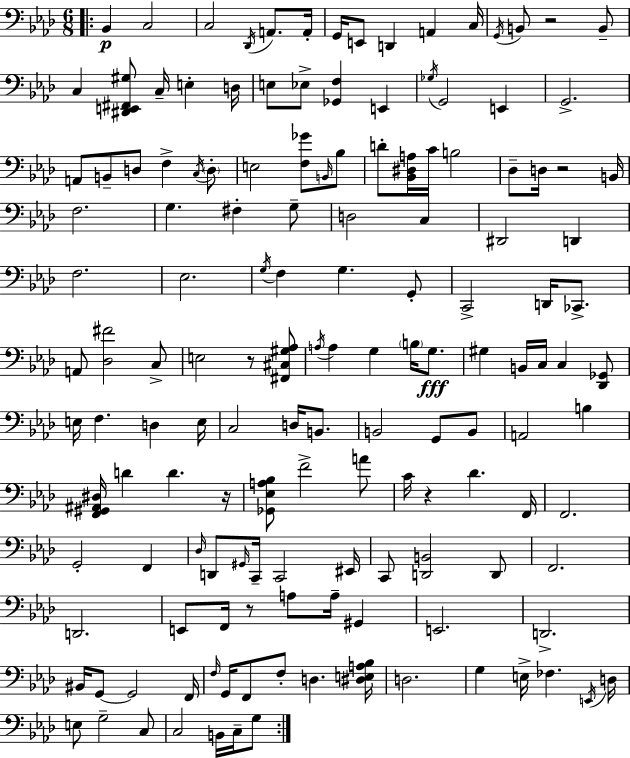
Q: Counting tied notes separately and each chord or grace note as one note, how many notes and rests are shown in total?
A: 147